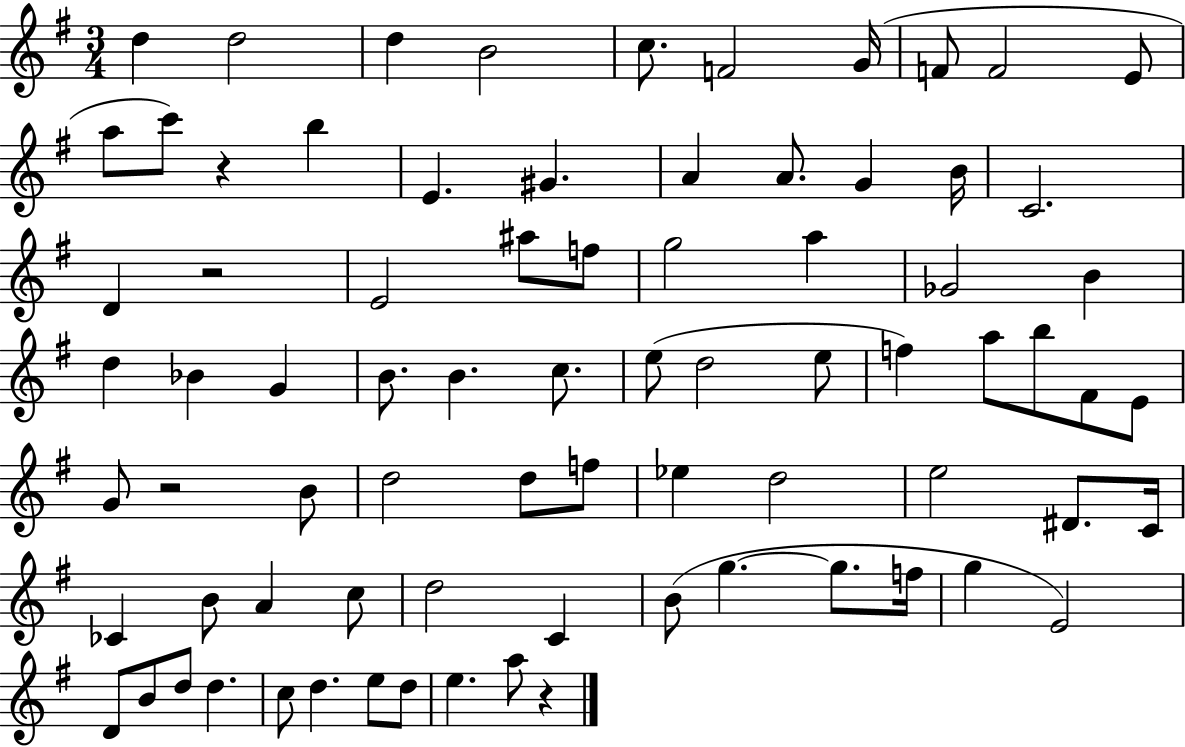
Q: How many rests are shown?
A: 4